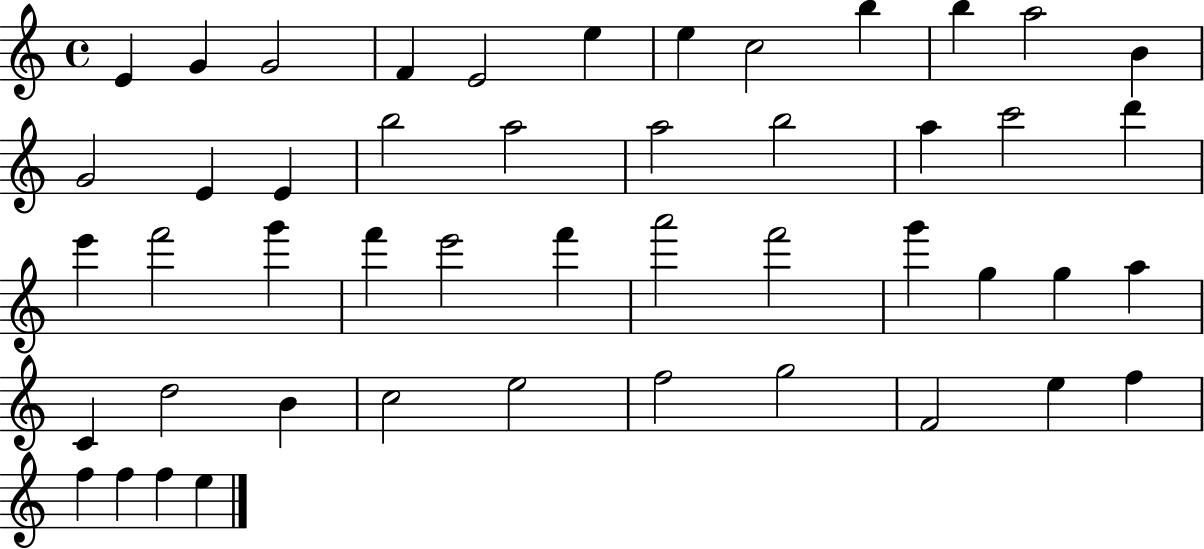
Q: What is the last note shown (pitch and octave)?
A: E5